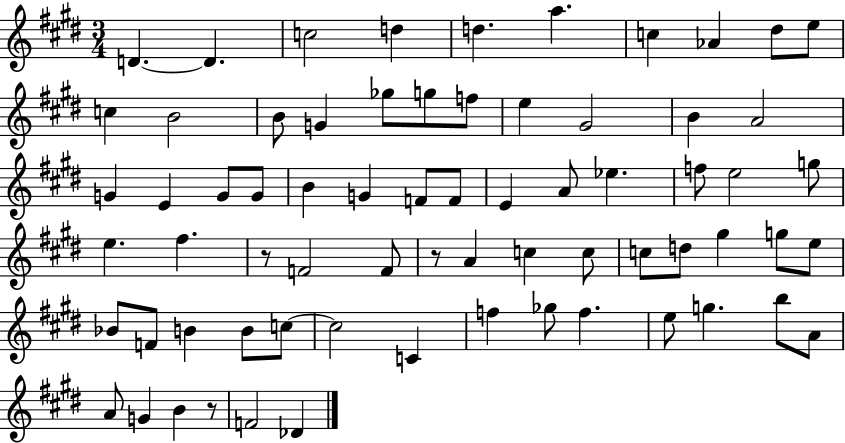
D4/q. D4/q. C5/h D5/q D5/q. A5/q. C5/q Ab4/q D#5/e E5/e C5/q B4/h B4/e G4/q Gb5/e G5/e F5/e E5/q G#4/h B4/q A4/h G4/q E4/q G4/e G4/e B4/q G4/q F4/e F4/e E4/q A4/e Eb5/q. F5/e E5/h G5/e E5/q. F#5/q. R/e F4/h F4/e R/e A4/q C5/q C5/e C5/e D5/e G#5/q G5/e E5/e Bb4/e F4/e B4/q B4/e C5/e C5/h C4/q F5/q Gb5/e F5/q. E5/e G5/q. B5/e A4/e A4/e G4/q B4/q R/e F4/h Db4/q